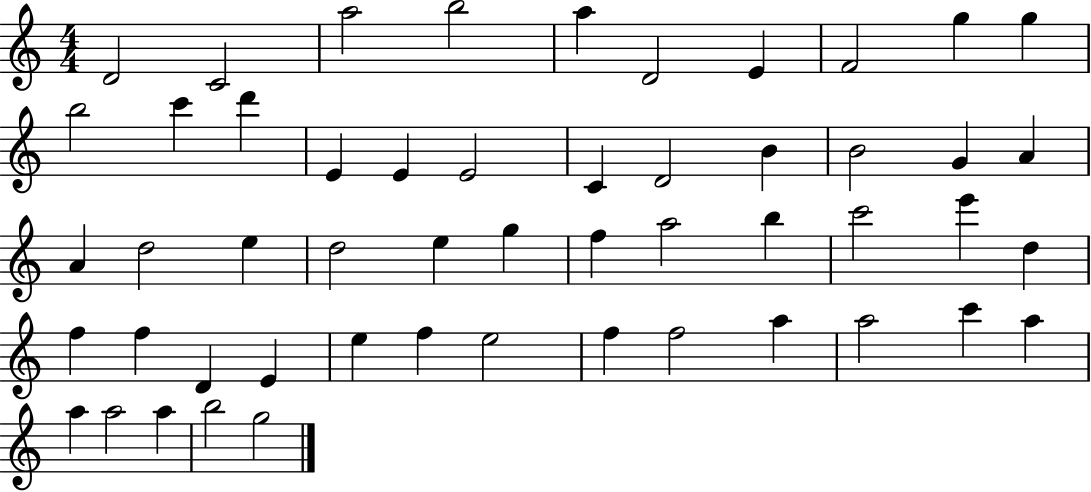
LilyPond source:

{
  \clef treble
  \numericTimeSignature
  \time 4/4
  \key c \major
  d'2 c'2 | a''2 b''2 | a''4 d'2 e'4 | f'2 g''4 g''4 | \break b''2 c'''4 d'''4 | e'4 e'4 e'2 | c'4 d'2 b'4 | b'2 g'4 a'4 | \break a'4 d''2 e''4 | d''2 e''4 g''4 | f''4 a''2 b''4 | c'''2 e'''4 d''4 | \break f''4 f''4 d'4 e'4 | e''4 f''4 e''2 | f''4 f''2 a''4 | a''2 c'''4 a''4 | \break a''4 a''2 a''4 | b''2 g''2 | \bar "|."
}